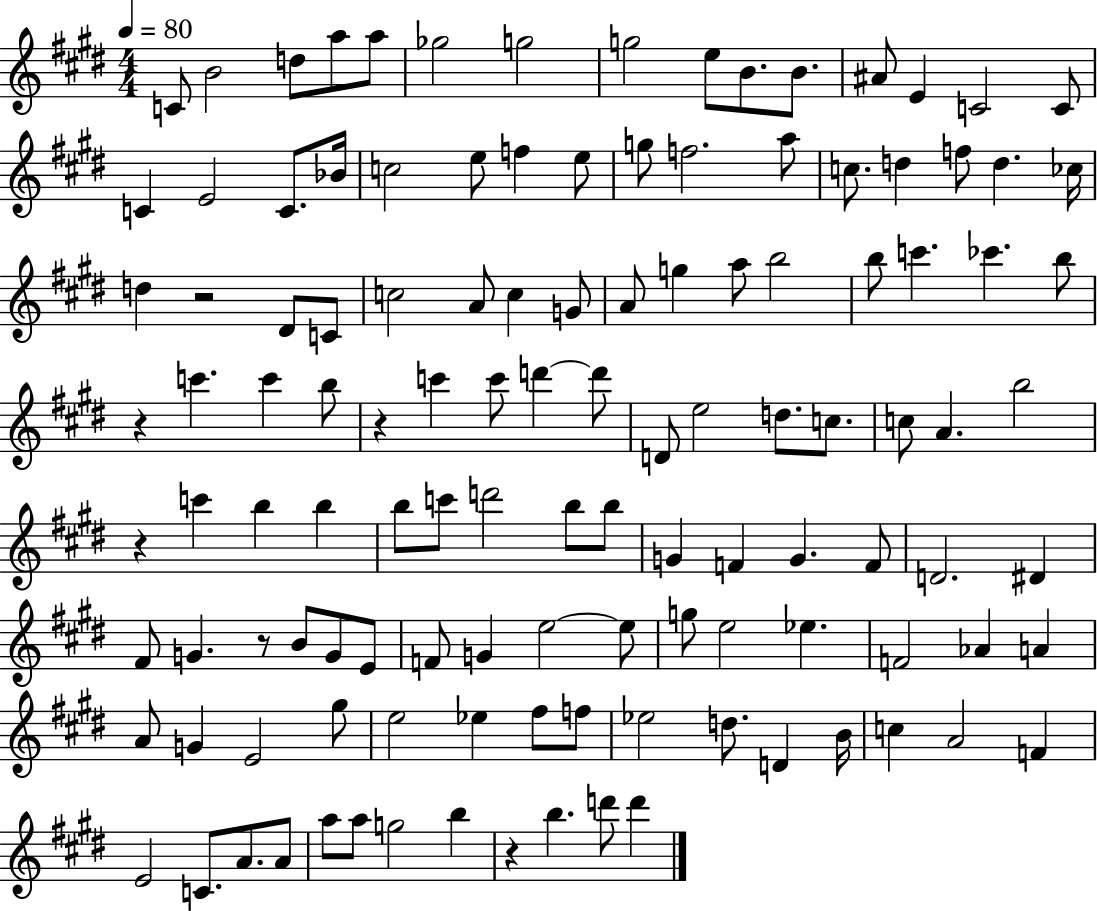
C4/e B4/h D5/e A5/e A5/e Gb5/h G5/h G5/h E5/e B4/e. B4/e. A#4/e E4/q C4/h C4/e C4/q E4/h C4/e. Bb4/s C5/h E5/e F5/q E5/e G5/e F5/h. A5/e C5/e. D5/q F5/e D5/q. Cb5/s D5/q R/h D#4/e C4/e C5/h A4/e C5/q G4/e A4/e G5/q A5/e B5/h B5/e C6/q. Cb6/q. B5/e R/q C6/q. C6/q B5/e R/q C6/q C6/e D6/q D6/e D4/e E5/h D5/e. C5/e. C5/e A4/q. B5/h R/q C6/q B5/q B5/q B5/e C6/e D6/h B5/e B5/e G4/q F4/q G4/q. F4/e D4/h. D#4/q F#4/e G4/q. R/e B4/e G4/e E4/e F4/e G4/q E5/h E5/e G5/e E5/h Eb5/q. F4/h Ab4/q A4/q A4/e G4/q E4/h G#5/e E5/h Eb5/q F#5/e F5/e Eb5/h D5/e. D4/q B4/s C5/q A4/h F4/q E4/h C4/e. A4/e. A4/e A5/e A5/e G5/h B5/q R/q B5/q. D6/e D6/q